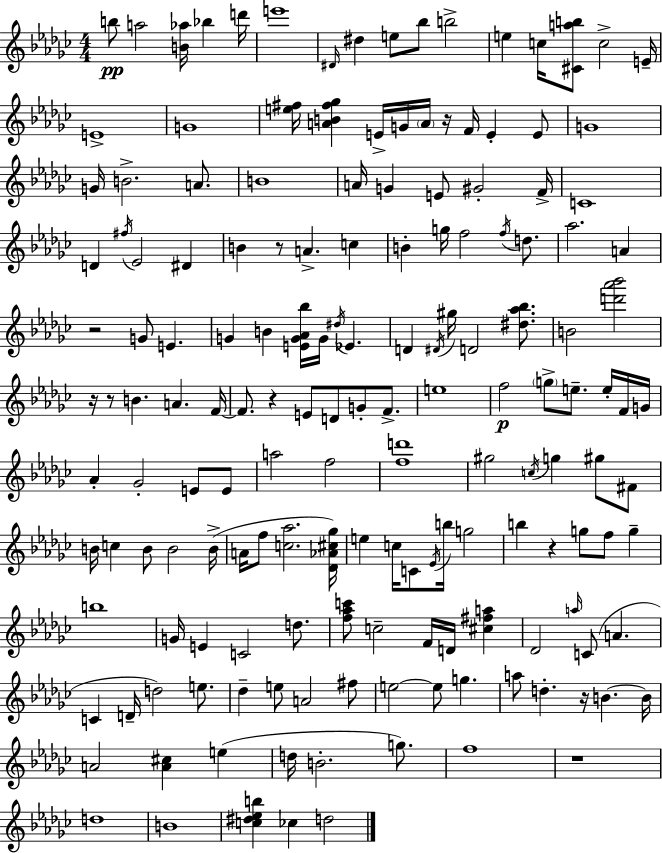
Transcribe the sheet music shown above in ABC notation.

X:1
T:
M:4/4
L:1/8
K:Ebm
!pp!=b =a4 [=B_a]/2 _b2 =d'/2 | =e'8 | {^D/2} ^d2 =e b !accent!=b4 | =e2 =c/2 [^C=a=b] !accent!=c4 !tenuto!=E/2 |
!accent!=E8 | =G8 | [=e^f]/2 [=A=B^fg]2 !accent!=E/2 =G/2 =A/2 z/2 =F/2 .=E2 =E | =G8 |
=G/2 !accent!=B6 =A3/2 | =B8 | =A/2 =G2 =E .^G4 !accent!F/2 | =C8 |
=D2 {/^f/2} E4 ^D2 | =B2 z !accent!=A3 =c2 | .=B2 =g/2 f4 {/f/2} =d3/2 | a6 =A2 |
z4 =G =E3 | =G2 =B2 [=E=GA_b]/2 =G/2 {/^d/2} _E3 | =D2 {/^D/2} ^g/2 =D4 [^dab]3/2 | =B4 [=d'a'_b']4 |
z/2 z =B3 =A3 F/2- | F3/2 z2 =E =D .=G !accent!F3/2 | =e8 | !p!f4 !accent!=g !tenuto!=e3/2 .=e/2 F/2 =G/2 |
.A2 .G4 =E =E | =a4 f4 | [f=d']8 | ^g4 {/=c/2} =g2 ^g ^F |
=B/2 =c2 =B =B4 (!accent!=B/2 | =A/2 f [=c_a]6 [D_A^cg]/2) | =e2 =c/2 =C {/_E/2} =b/2 =g4 | =b2 z2 =g f !tenuto!=g2 |
=b8 | =G/2 =E2 =C4 =d3/2 | [fa=c'] !tenuto!=c4 F/2 =D/2 [^c^f=a]2 | D4 {=a/2} (=C =A3 |
=C2 !tenuto!=D/2 =d4) =e3/2 | !tenuto!d2 =e =A4 ^f | =e4- =e =g3 | =a .=d3 z/2 =B3- =B/2 |
=A4 [=A^c]2 (=e2 | =d/2 .=B6 =g3/2) | f8 | z8 |
=d8 | =B8 | [=c^de=b]2 _c2 =d4 |]